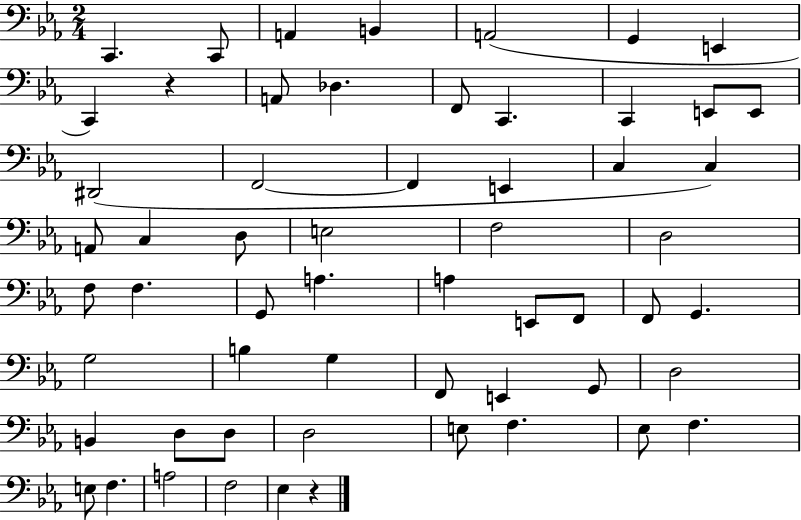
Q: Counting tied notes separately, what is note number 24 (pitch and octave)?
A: D3